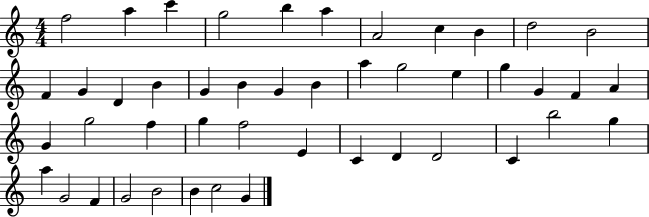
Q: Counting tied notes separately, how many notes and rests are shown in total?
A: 46